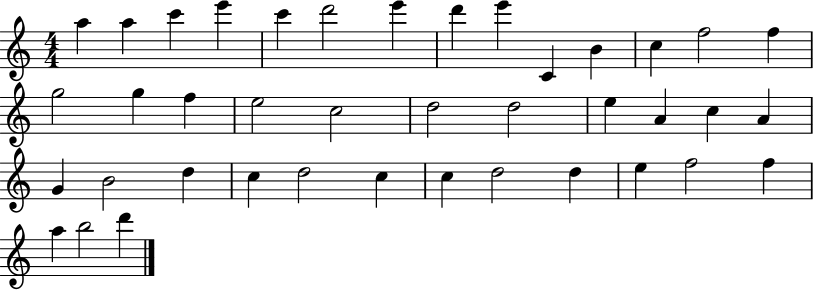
A5/q A5/q C6/q E6/q C6/q D6/h E6/q D6/q E6/q C4/q B4/q C5/q F5/h F5/q G5/h G5/q F5/q E5/h C5/h D5/h D5/h E5/q A4/q C5/q A4/q G4/q B4/h D5/q C5/q D5/h C5/q C5/q D5/h D5/q E5/q F5/h F5/q A5/q B5/h D6/q